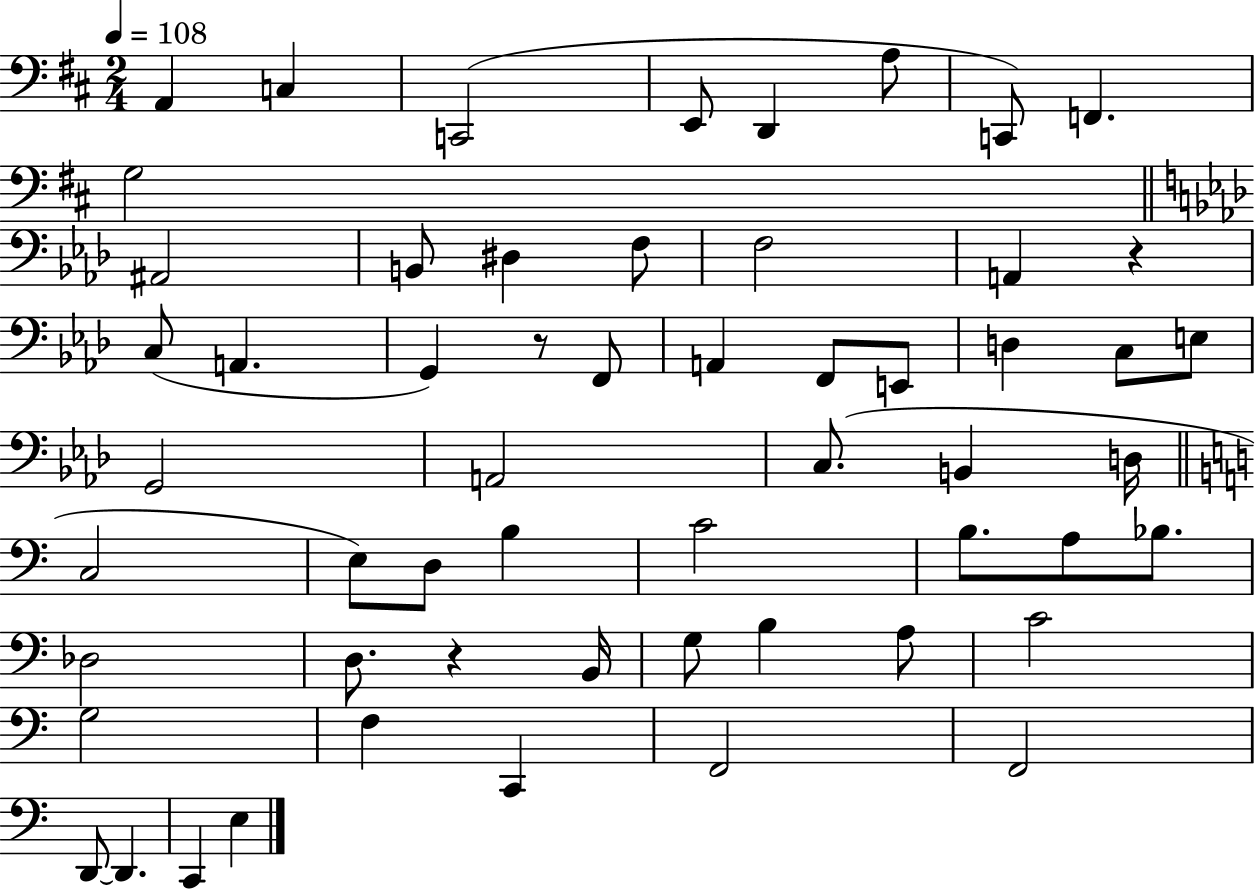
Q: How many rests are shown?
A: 3